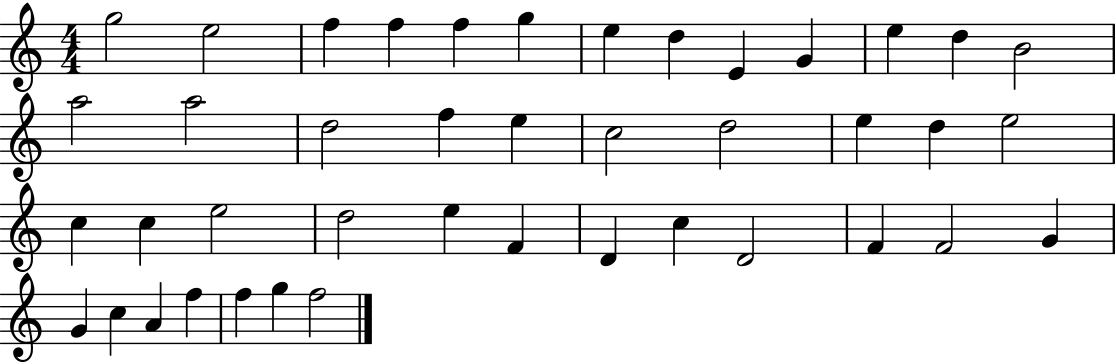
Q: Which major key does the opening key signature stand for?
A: C major